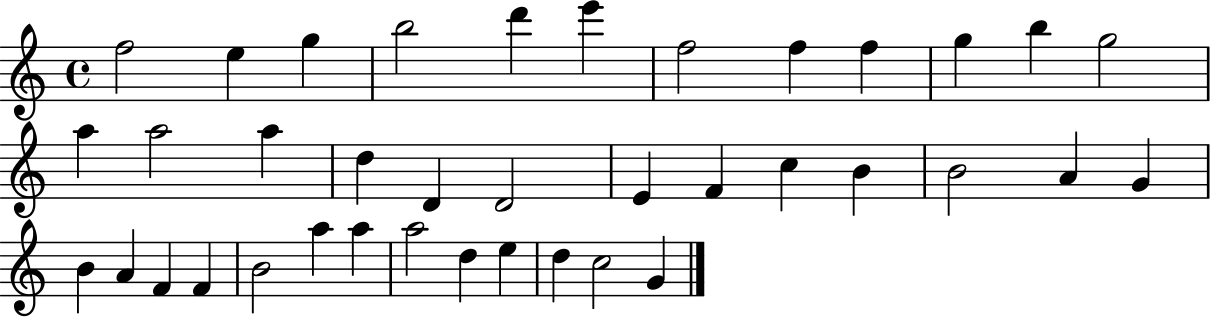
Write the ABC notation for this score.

X:1
T:
M:C
L:1/8
K:C
f4 e2 g2 | b4 d'2 e'2 | f4 f2 f2 | g2 b2 g4 |
a2 a4 a2 | d2 D2 D4 | E2 F2 c2 B2 | B4 A2 G2 |
B2 A2 F2 F2 | B4 a2 a2 | a4 d2 e2 | d2 c4 G2 |]